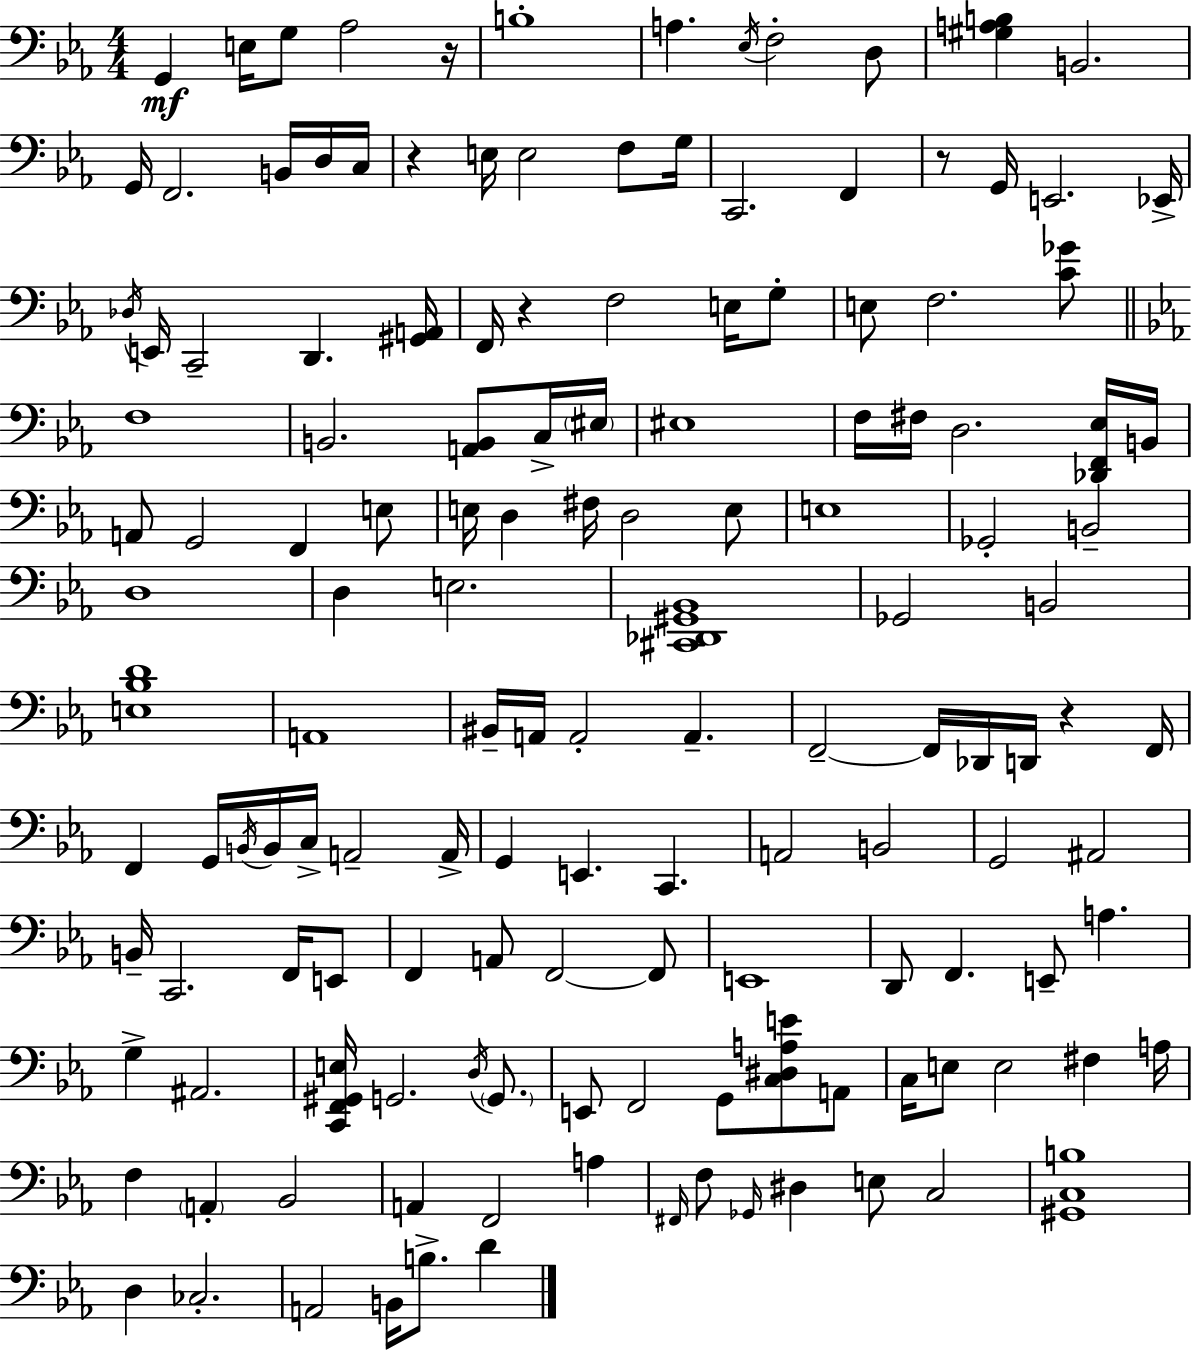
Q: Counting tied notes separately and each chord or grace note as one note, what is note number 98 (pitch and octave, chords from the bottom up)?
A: F2